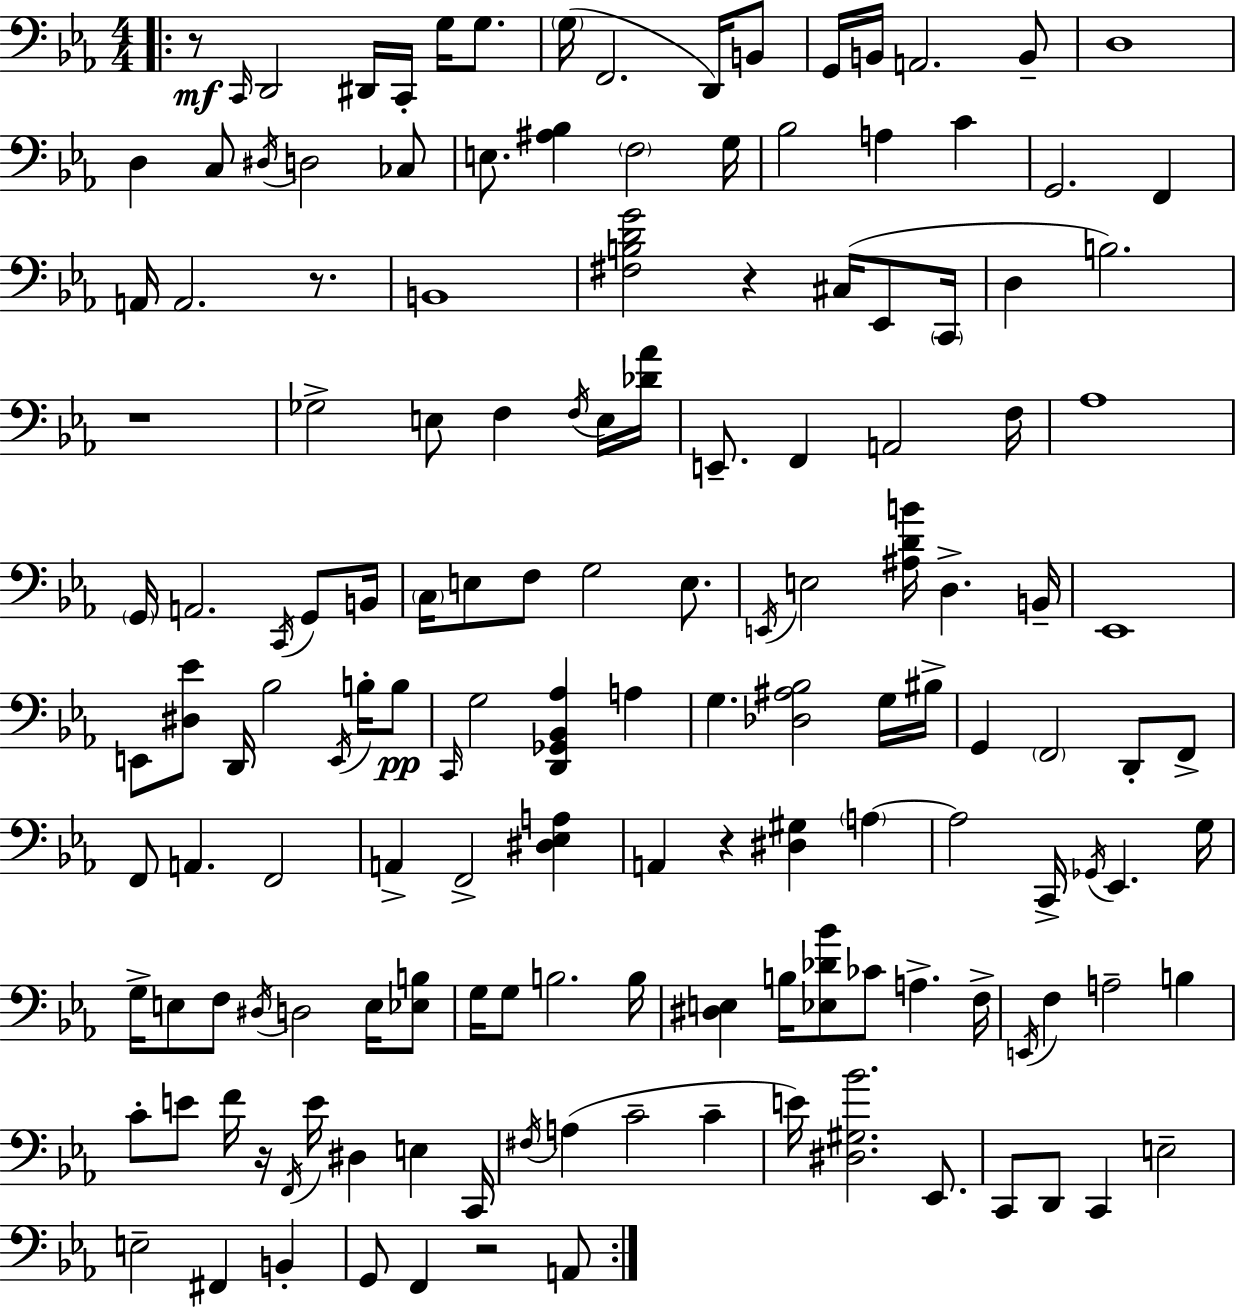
R/e {C2/s} D2/h D#2/s C2/s G3/s G3/e. G3/s F2/h. D2/s B2/e G2/s B2/s A2/h. B2/e D3/w D3/q C3/e {D#3/s} D3/h Cb3/e E3/e. [A#3,Bb3]/q F3/h G3/s Bb3/h A3/q C4/q G2/h. F2/q A2/s A2/h. R/e. B2/w [F#3,B3,D4,G4]/h R/q C#3/s Eb2/e C2/s D3/q B3/h. R/w Gb3/h E3/e F3/q {F3/s} E3/s [Db4,Ab4]/s E2/e. F2/q A2/h F3/s Ab3/w G2/s A2/h. {C2/s} G2/e B2/s C3/s E3/e F3/e G3/h E3/e. {E2/s} E3/h [A#3,D4,B4]/s D3/q. B2/s Eb2/w E2/e [D#3,Eb4]/e D2/s Bb3/h {E2/s} B3/s B3/e {C2/s} G3/h [D2,Gb2,Bb2,Ab3]/q A3/q G3/q. [Db3,A#3,Bb3]/h G3/s B#3/s G2/q F2/h D2/e F2/e F2/e A2/q. F2/h A2/q F2/h [D#3,Eb3,A3]/q A2/q R/q [D#3,G#3]/q A3/q A3/h C2/s {Gb2/s} Eb2/q. G3/s G3/s E3/e F3/e {D#3/s} D3/h E3/s [Eb3,B3]/e G3/s G3/e B3/h. B3/s [D#3,E3]/q B3/s [Eb3,Db4,Bb4]/e Cb4/e A3/q. F3/s {E2/s} F3/q A3/h B3/q C4/e E4/e F4/s R/s {F2/s} E4/s D#3/q E3/q C2/s {F#3/s} A3/q C4/h C4/q E4/s [D#3,G#3,Bb4]/h. Eb2/e. C2/e D2/e C2/q E3/h E3/h F#2/q B2/q G2/e F2/q R/h A2/e